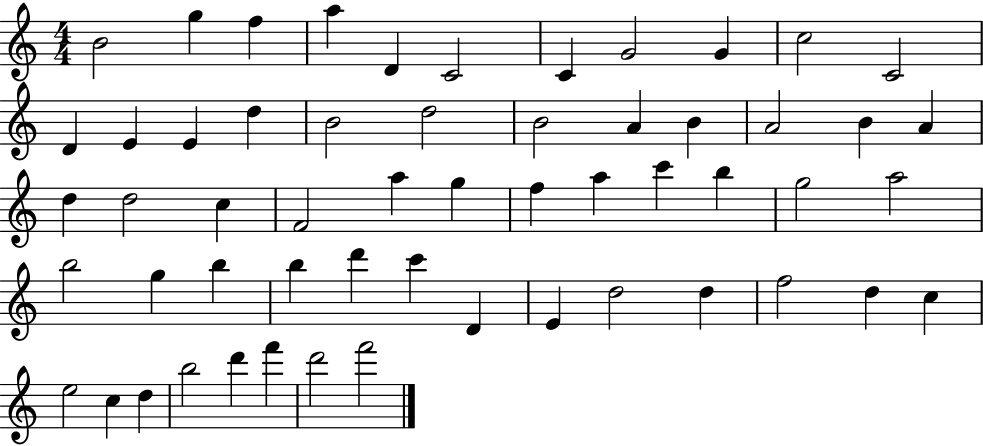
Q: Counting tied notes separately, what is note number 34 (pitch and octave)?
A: G5